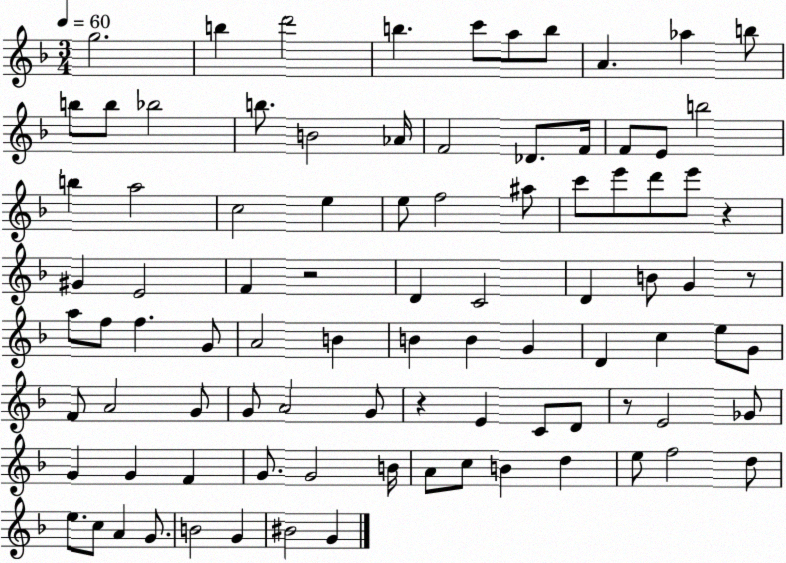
X:1
T:
M:3/4
L:1/8
Q:1/4=60
K:F
g6 | =b2 d'4 | =b3 c' a =b | A3 _a2 =b |
=b =b _b4 | =b3/2 =B4 _A/2 | F4 _D3/2 F/2 | F E =b4 |
=b2 a4 | c4 e2 | e f4 ^a | c' e' d' e' z2 |
^G2 E4 | F2 z4 | D2 C4 | D2 =B G2 z |
a f f3 G | A4 =B2 | =B2 =B2 G2 | D2 c2 e G |
F A4 G | G A4 G | z2 E2 C D | z E4 _G |
G2 G2 F2 | G3/2 G4 =B/2 | A c =B2 d2 | e f4 d |
e3/2 c A2 G3/2 | =B4 G2 | ^B4 G2 |]